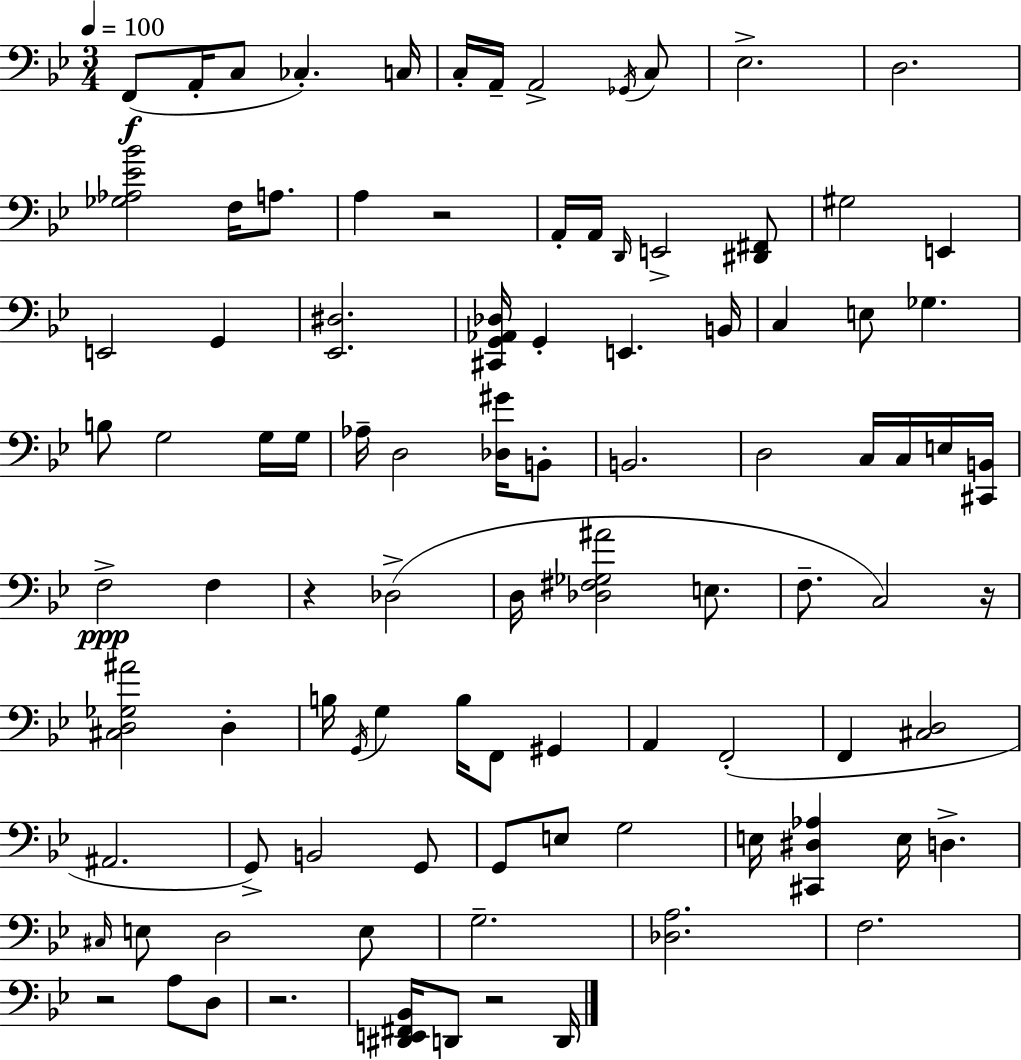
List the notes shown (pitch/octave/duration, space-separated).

F2/e A2/s C3/e Cb3/q. C3/s C3/s A2/s A2/h {Gb2/s} C3/e Eb3/h. D3/h. [Gb3,Ab3,Eb4,Bb4]/h F3/s A3/e. A3/q R/h A2/s A2/s {D2/s} E2/h [D#2,F#2]/e G#3/h E2/q E2/h G2/q [Eb2,D#3]/h. [C#2,G2,Ab2,Db3]/s G2/q E2/q. B2/s C3/q E3/e Gb3/q. B3/e G3/h G3/s G3/s Ab3/s D3/h [Db3,G#4]/s B2/e B2/h. D3/h C3/s C3/s E3/s [C#2,B2]/s F3/h F3/q R/q Db3/h D3/s [Db3,F#3,Gb3,A#4]/h E3/e. F3/e. C3/h R/s [C#3,D3,Gb3,A#4]/h D3/q B3/s {G2/s} G3/q B3/s F2/e G#2/q A2/q F2/h F2/q [C#3,D3]/h A#2/h. G2/e B2/h G2/e G2/e E3/e G3/h E3/s [C#2,D#3,Ab3]/q E3/s D3/q. {C#3/s} E3/e D3/h E3/e G3/h. [Db3,A3]/h. F3/h. R/h A3/e D3/e R/h. [D#2,E2,F#2,Bb2]/s D2/e R/h D2/s